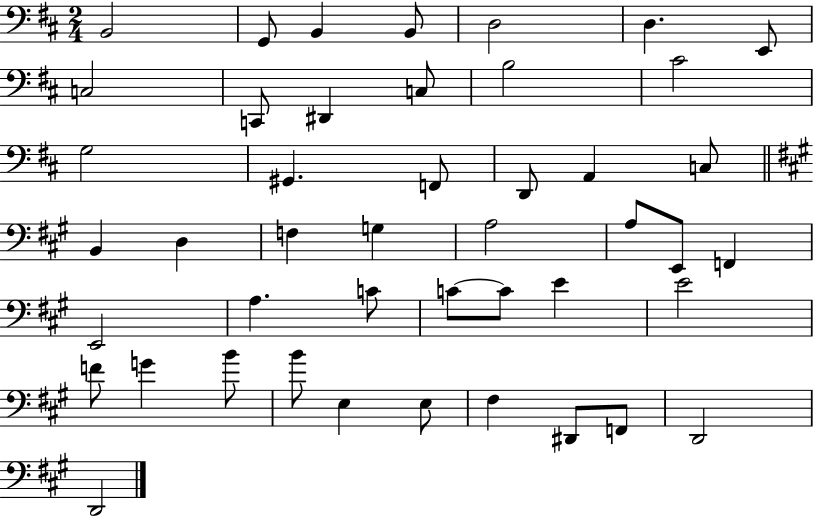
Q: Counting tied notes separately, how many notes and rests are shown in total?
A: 45